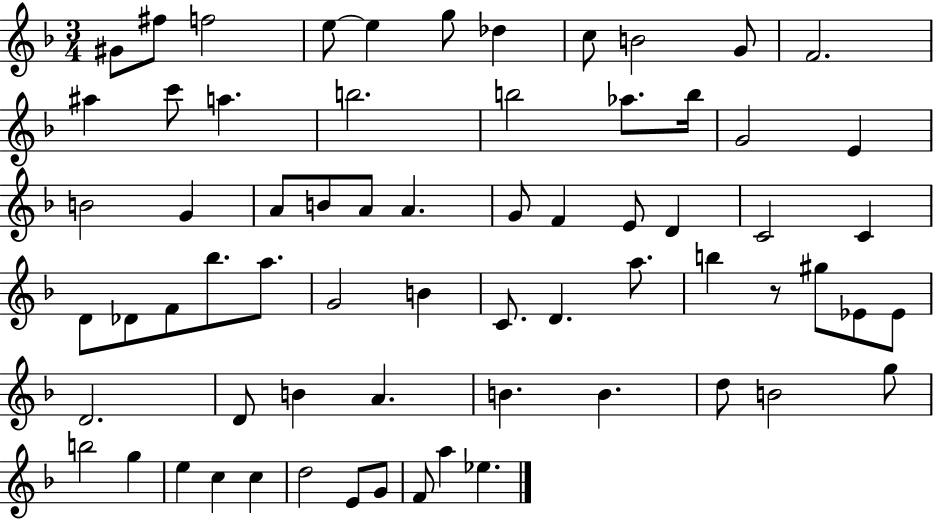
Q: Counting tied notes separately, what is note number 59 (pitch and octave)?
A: C5